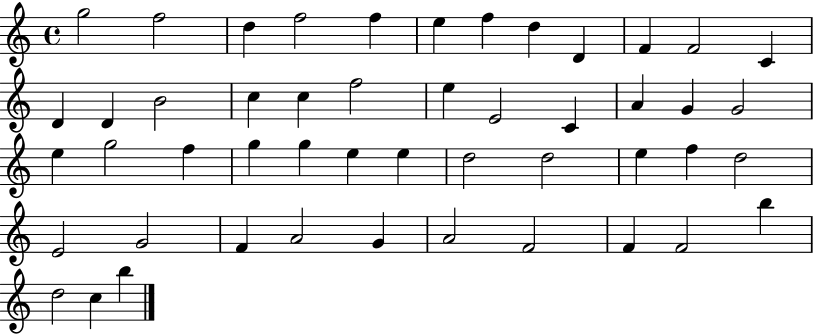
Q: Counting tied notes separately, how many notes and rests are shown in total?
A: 49